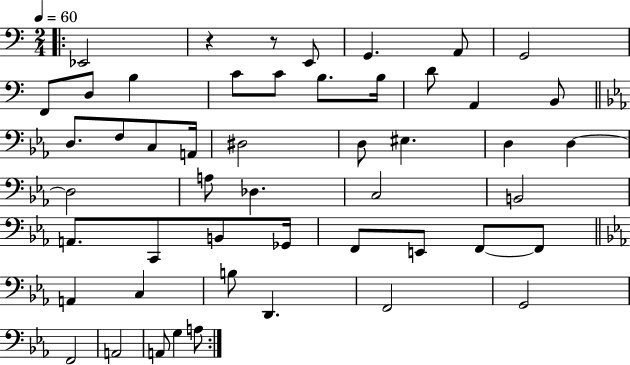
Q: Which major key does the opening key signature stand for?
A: C major